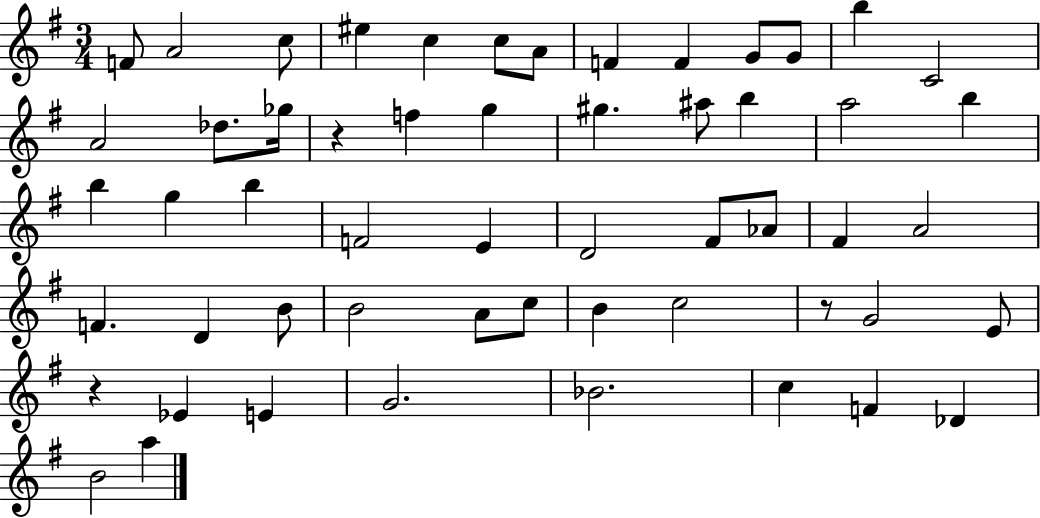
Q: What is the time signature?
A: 3/4